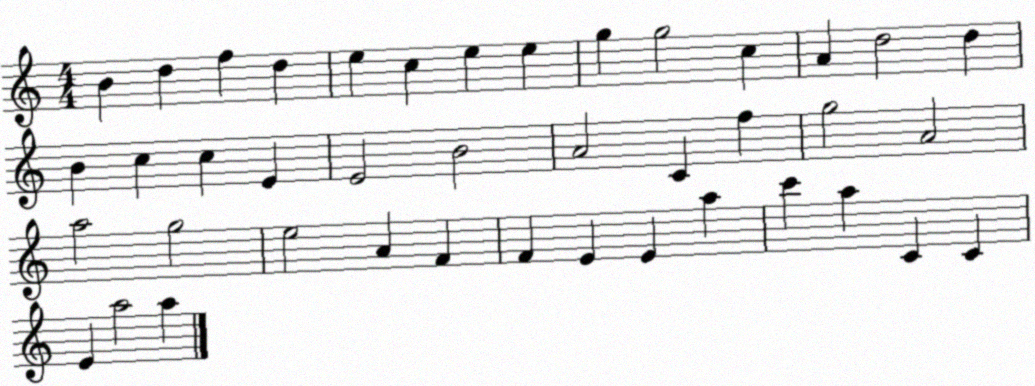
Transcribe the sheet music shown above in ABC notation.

X:1
T:
M:4/4
L:1/8
K:C
B2 d2 f2 d2 | e2 c2 e2 e2 | g2 g4 c2 | A2 d4 d2 |
B2 c2 c2 E2 | E4 B4 | A4 C2 f2 | g4 A4 |
a4 g4 | e4 A2 F2 | F2 E2 E2 a2 | c'2 a2 C2 C2 |
E2 a4 a2 |]